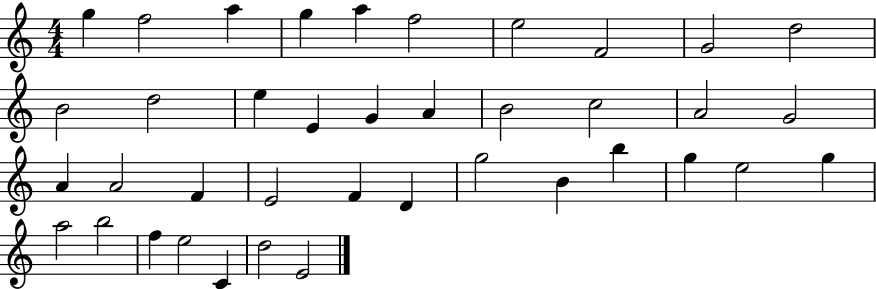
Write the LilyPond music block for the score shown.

{
  \clef treble
  \numericTimeSignature
  \time 4/4
  \key c \major
  g''4 f''2 a''4 | g''4 a''4 f''2 | e''2 f'2 | g'2 d''2 | \break b'2 d''2 | e''4 e'4 g'4 a'4 | b'2 c''2 | a'2 g'2 | \break a'4 a'2 f'4 | e'2 f'4 d'4 | g''2 b'4 b''4 | g''4 e''2 g''4 | \break a''2 b''2 | f''4 e''2 c'4 | d''2 e'2 | \bar "|."
}